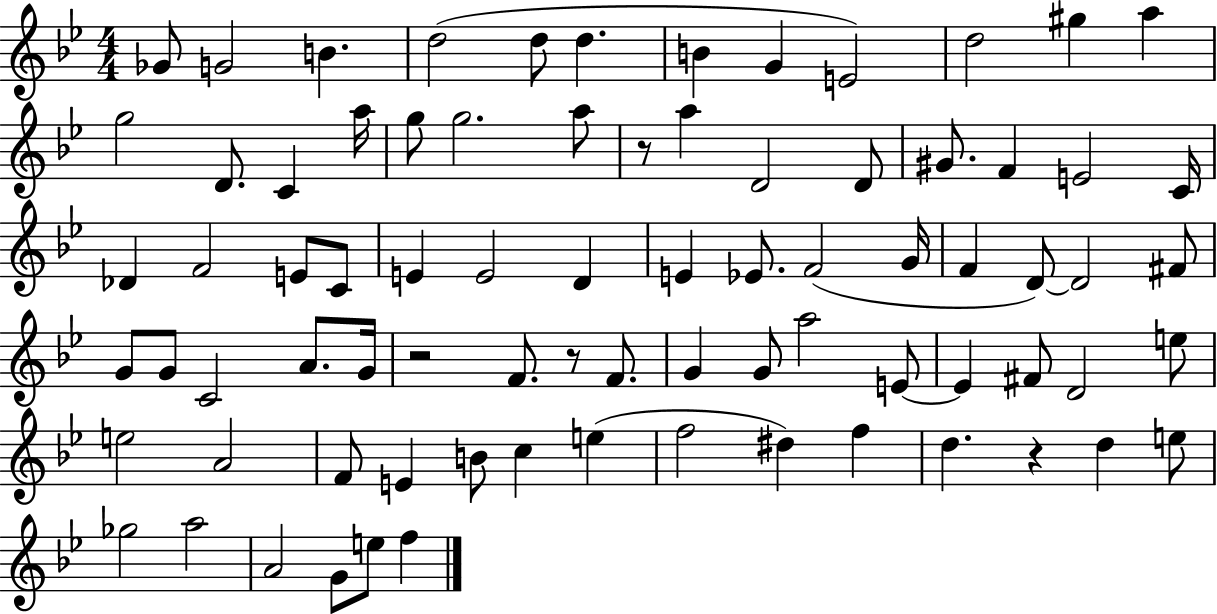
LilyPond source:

{
  \clef treble
  \numericTimeSignature
  \time 4/4
  \key bes \major
  ges'8 g'2 b'4. | d''2( d''8 d''4. | b'4 g'4 e'2) | d''2 gis''4 a''4 | \break g''2 d'8. c'4 a''16 | g''8 g''2. a''8 | r8 a''4 d'2 d'8 | gis'8. f'4 e'2 c'16 | \break des'4 f'2 e'8 c'8 | e'4 e'2 d'4 | e'4 ees'8. f'2( g'16 | f'4 d'8~) d'2 fis'8 | \break g'8 g'8 c'2 a'8. g'16 | r2 f'8. r8 f'8. | g'4 g'8 a''2 e'8~ | e'4 fis'8 d'2 e''8 | \break e''2 a'2 | f'8 e'4 b'8 c''4 e''4( | f''2 dis''4) f''4 | d''4. r4 d''4 e''8 | \break ges''2 a''2 | a'2 g'8 e''8 f''4 | \bar "|."
}